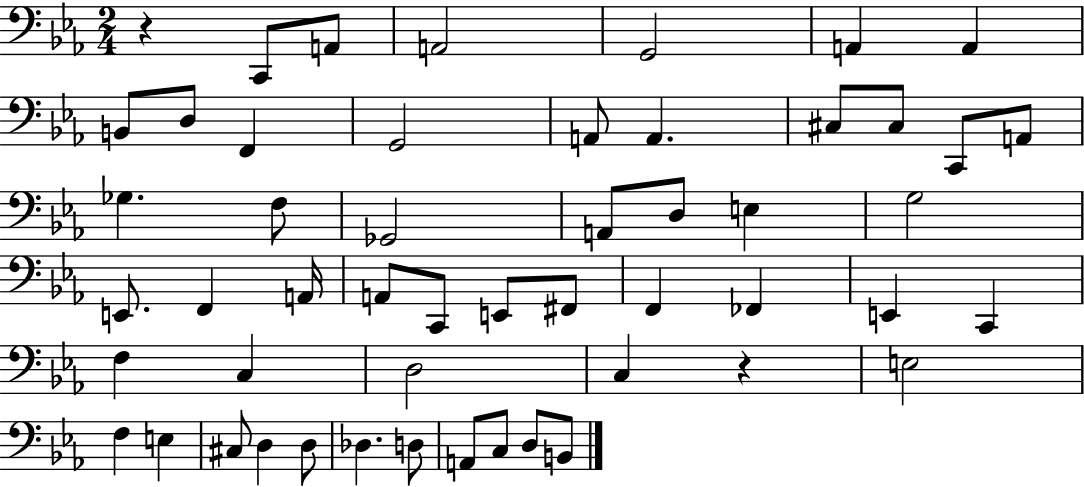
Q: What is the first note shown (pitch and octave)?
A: C2